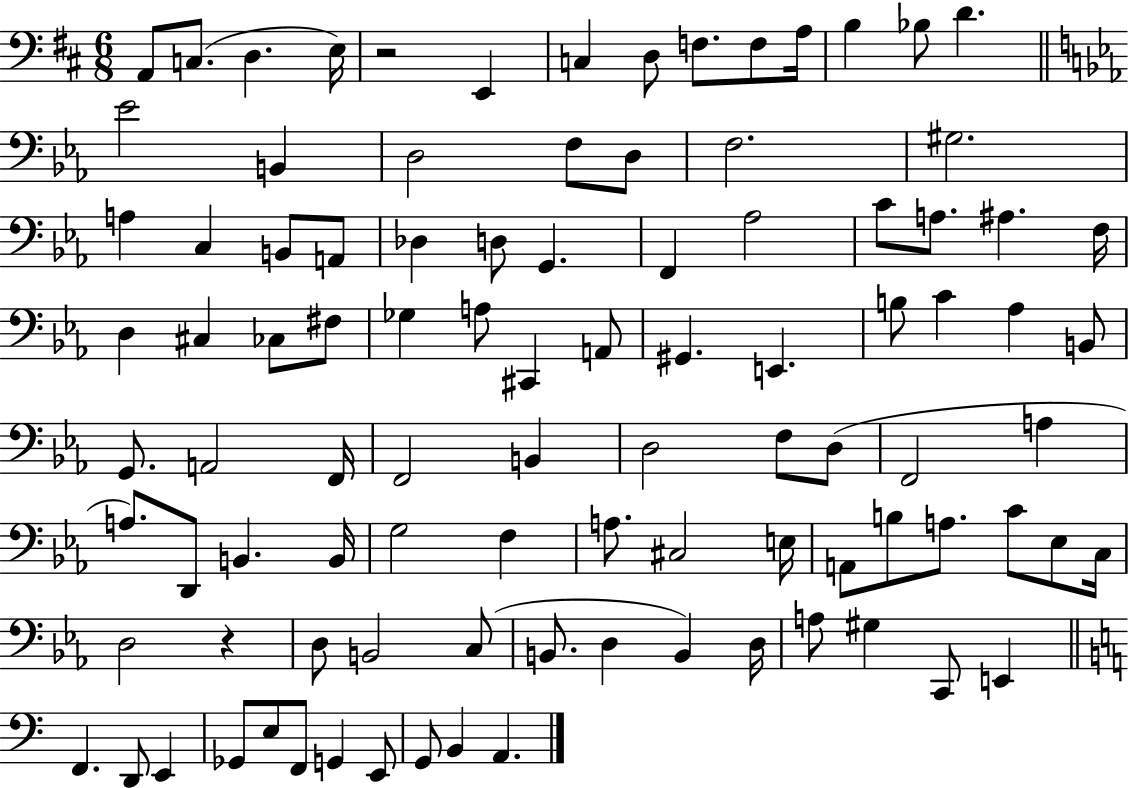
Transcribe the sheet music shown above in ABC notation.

X:1
T:
M:6/8
L:1/8
K:D clef=bass
A,, (=C,3/2 D,3 E,/2) | z4 E,,2 | =C,2 D, =F,3/2 =F, A,/2 | B,2 _B, D3 ||
K:Eb clef=bass
E4 =B,,2 | D,4 F, D, | F,6 | ^G,6 |
=A,2 C,2 =B,, =A,, | _D,2 =D, G,,3 | F,,2 A,4 | C =A,3/2 ^A,3 F,/2 |
D,2 ^C,2 _C, ^F, | _G,2 =A, ^C,,2 =A,, | ^G,,3 =E,,3 | =B, C2 A,2 =B,, |
G,,3/2 =A,,4 F,,/2 | F,,4 =B,,2 | D,4 F, (D, | F,,4 =A,2 |
=A,3/2) D,, =B,,3 =B,,/2 | G,4 F,2 | =A,3/2 ^C,4 =E,/2 | =A,, =B, =A,3/2 C E, C,/2 |
D,4 z2 | D, =B,,4 (C, | =B,,3/2 D,2 =B,,2) D,/2 | =A, ^G,2 C,, =E,,2 ||
K:C clef=bass
F,,3 D,, E,,2 | _G,, E, F,, =G,,2 E,, | G,, B,,2 A,,3 |]